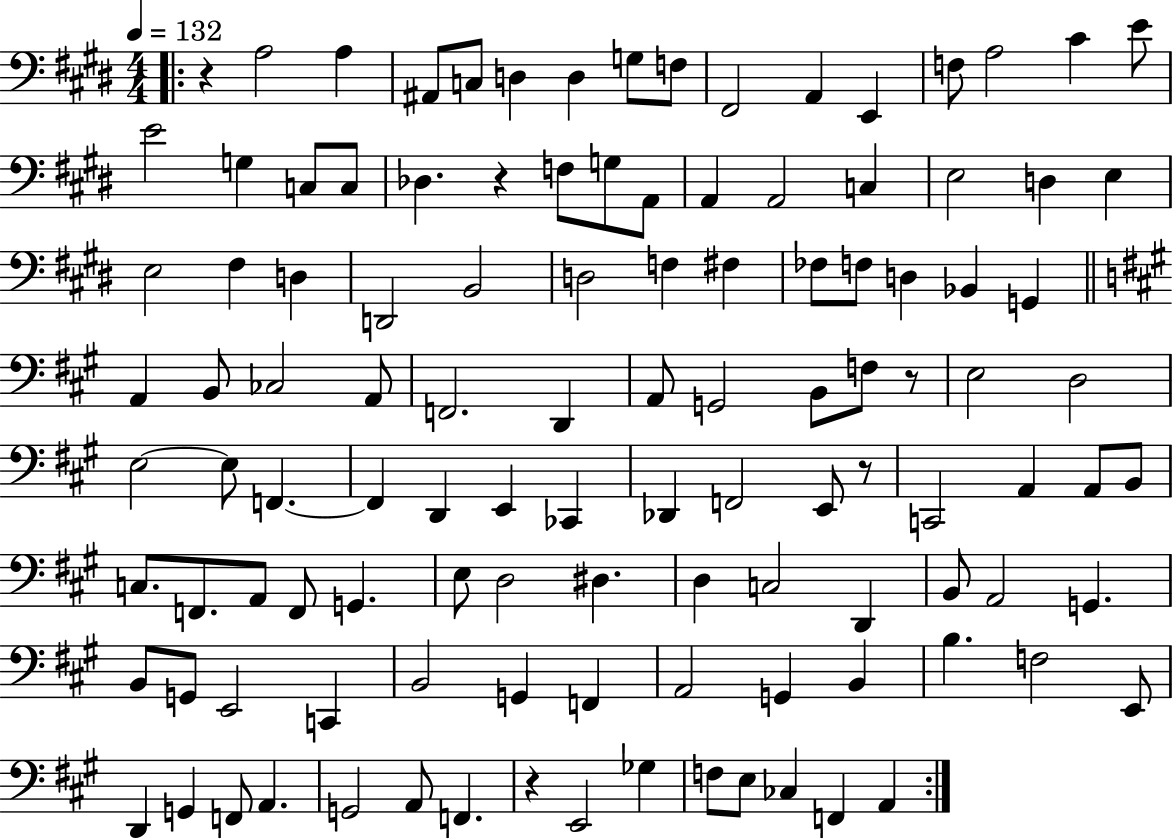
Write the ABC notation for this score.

X:1
T:
M:4/4
L:1/8
Q:1/4=132
K:E clef=bass
|: z2 A,4 A,2 | ^A,, =C, =D,2 =D,2 =G, =F, | F,,4 A,,2 E,,2 | =F, A,4 C2 E |
E4 =G,2 =C, =C, | _D,3 z2 =F, =G, A,, | A,,2 A,,4 =C,2 | E,4 =D,2 E,2 |
E,4 F,2 =D,2 | =D,,4 B,,4 | =D,4 =F,2 ^F,2 | _F, =F, =D,2 _B,,2 =G,,2 ||
K:A clef=bass
A,,2 B,, _C,4 A,, | =F,,6 D,,2 | A,, =G,,4 B,, =F, z | E,4 D,4 |
E,4- E, =F,,3- | =F,,2 D,,2 E,,2 _C,,2 | _D,,2 =F,,4 E,, z | =C,,4 A,,2 A,, B,, |
=C,3/2 =F,,3/2 A,, =F,, =G,,3 | E, D,4 ^D,3 | D,2 =C,4 D,,2 | B,, A,,4 =G,,3 |
B,, =G,, E,,4 =C,,2 | B,,4 =G,,2 =F,,2 | A,,4 =G,,2 B,,2 | B,3 =F,4 E,, |
D,,2 =G,,2 =F,, A,,3 | =G,,4 A,, =F,,3 | z2 E,,4 _G,2 | =F, E, _C,2 =F,,2 A,,2 :|